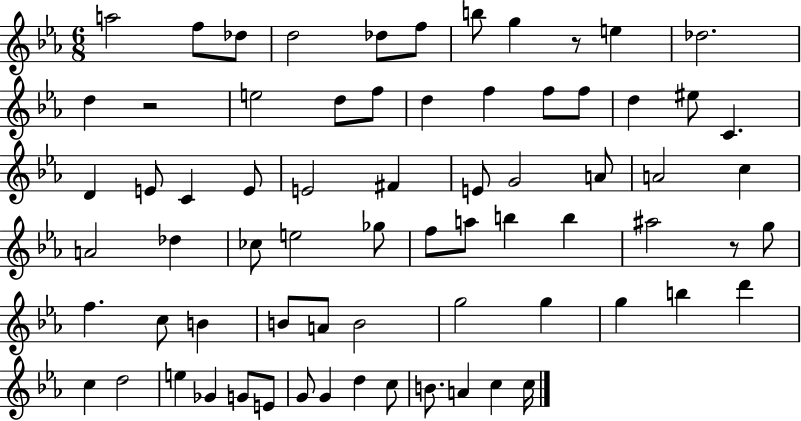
X:1
T:
M:6/8
L:1/8
K:Eb
=a4 f _d | d4 _d f | =b g2 z =e2 | _d6 |
d2 z4 | =e4 d f | d2 f2 f f | d2 ^e C3 |
D2 =E C2 =E | =E4 ^F2 | =E G4 =A | =A4 c2 |
=A4 _d2 | _c =e4 _g | f =a =b2 =b2 | ^a4 z g |
f3 c =B2 | =B =A =B4 | g4 g2 | g2 =b2 d'2 |
c2 d4 | =e2 _G2 =G =E | G G2 d2 c | =B3/2 =A2 c2 c/2 |]